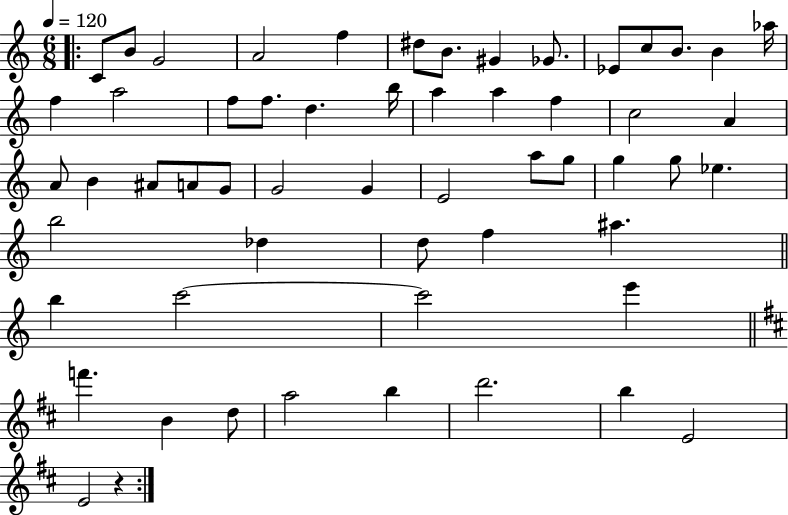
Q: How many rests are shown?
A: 1